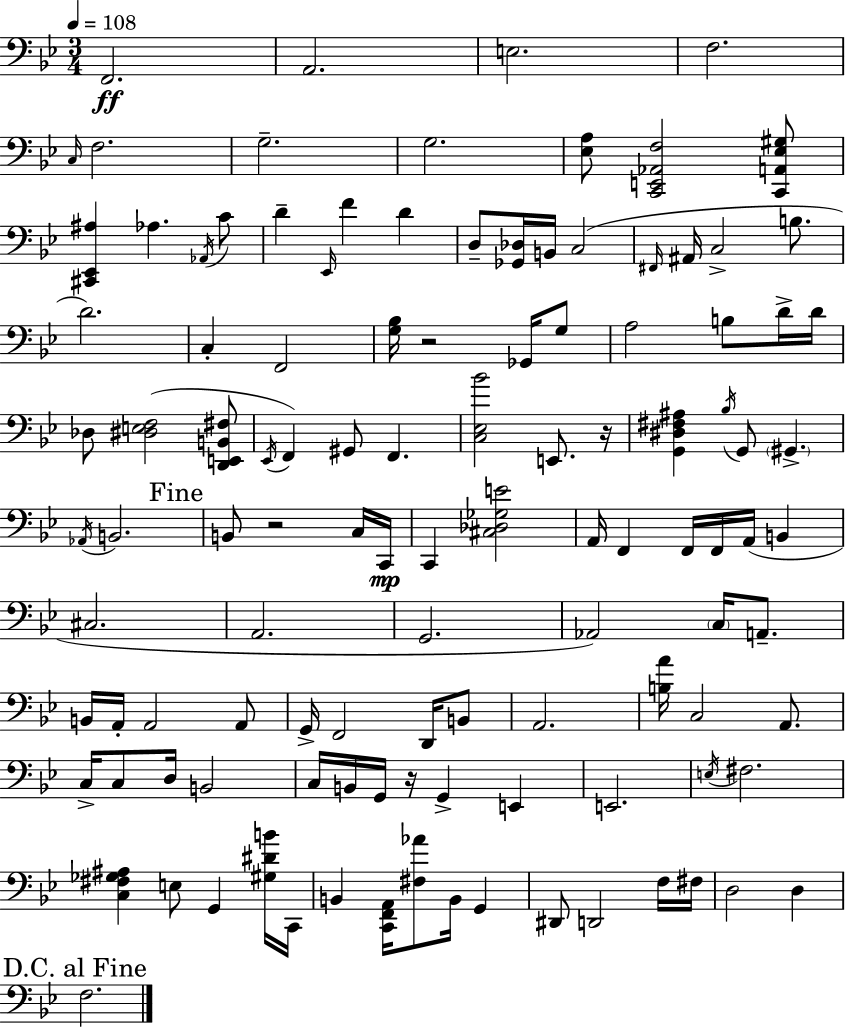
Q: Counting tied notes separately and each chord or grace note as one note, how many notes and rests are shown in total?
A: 114